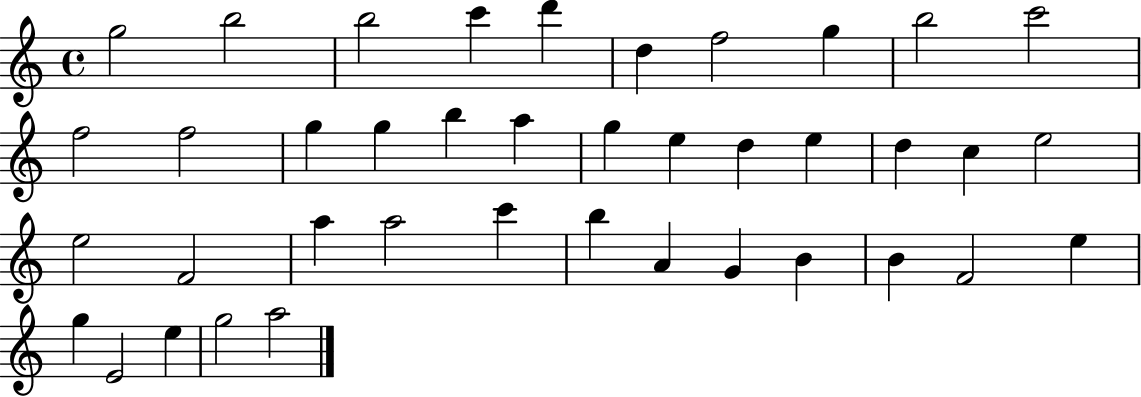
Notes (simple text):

G5/h B5/h B5/h C6/q D6/q D5/q F5/h G5/q B5/h C6/h F5/h F5/h G5/q G5/q B5/q A5/q G5/q E5/q D5/q E5/q D5/q C5/q E5/h E5/h F4/h A5/q A5/h C6/q B5/q A4/q G4/q B4/q B4/q F4/h E5/q G5/q E4/h E5/q G5/h A5/h